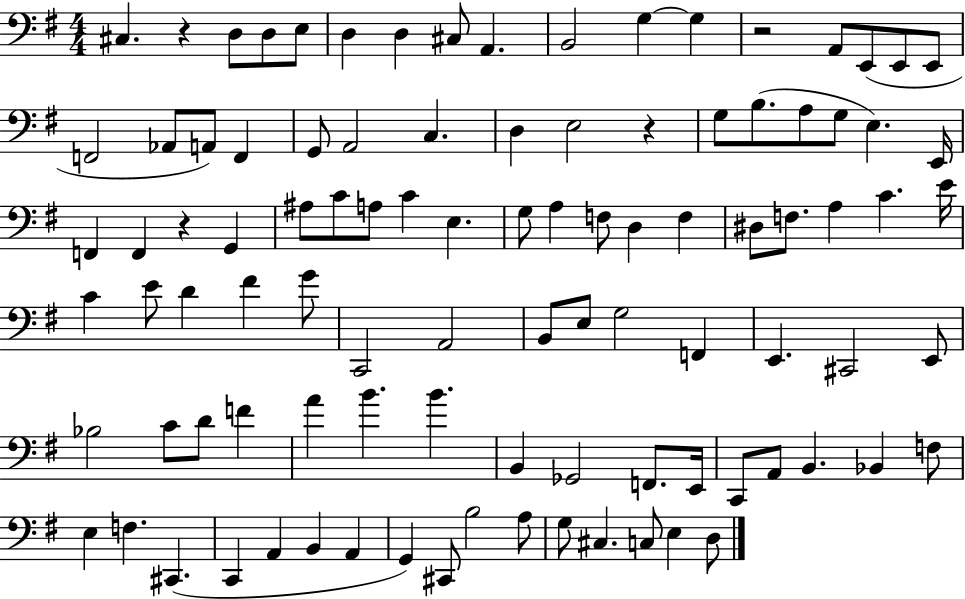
X:1
T:
M:4/4
L:1/8
K:G clef=bass
^C,3 z2 D, D, E, | D,2 D,2 ^C, A,,3 | B,,4 G,2- G,2 | z4 A,, (E,, E,, E,, |
=F,,4 _A,, =A,,) =F,,2 | G,, A,,4 C,3 | D,2 E,4 z2 | G, (B,3/2 A, G, E,3) E,,/2 |
=F,,2 =F,,2 z2 G,,2 | ^A, C =A, C2 E,3 | G, A,2 =F, D,2 =F,2 | ^D, =F,3/2 A,2 C3 E/2 |
C2 E D2 F2 G | C,,4 A,,4 | B,, E, G,4 =F,,2 | E,,3 ^C,,4 E,, |
_B,4 C D =F2 | A2 B3 B3 | B,,2 _G,,4 =F,,3/2 E,,/2 | C,, A,, B,,3 _B,,2 =F, |
E,2 =F,3 (^C,,3 | C,,2 A,,2 B,,2 A,,2 | G,,2) ^C,, B,4 A, | G, ^C,3 =C, E,2 D, |]